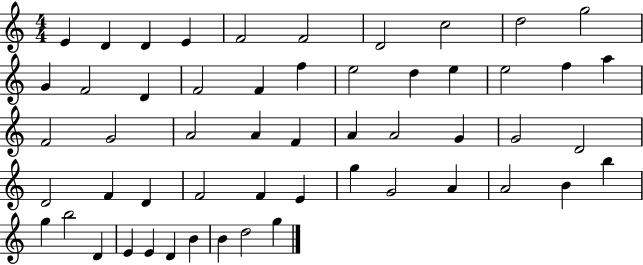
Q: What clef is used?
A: treble